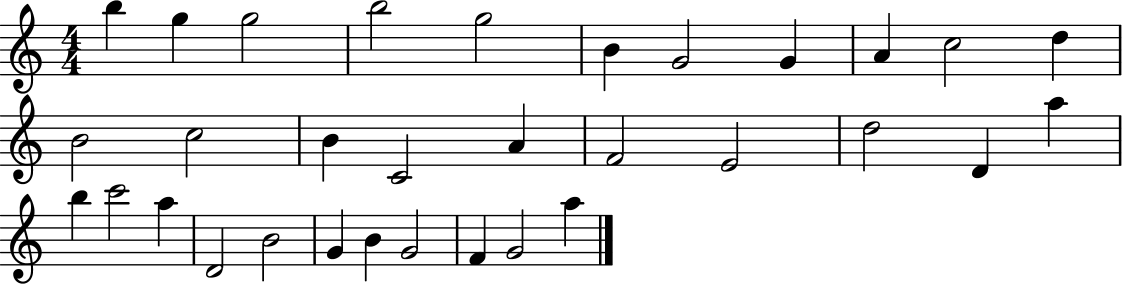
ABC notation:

X:1
T:
M:4/4
L:1/8
K:C
b2 g2 g4 | b4 g4 | B2 G4 G2 | A2 c4 d2 |
B4 c4 | B2 C4 A2 | F4 E4 | d4 D2 a2 |
b2 c'4 a2 | D4 B4 | G2 B2 G4 | F2 G4 a2 |]